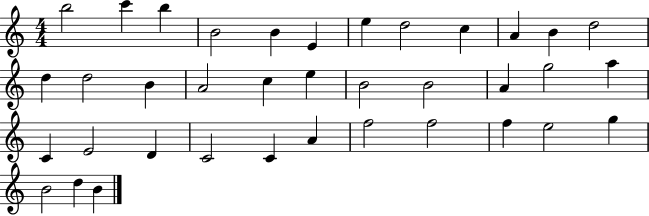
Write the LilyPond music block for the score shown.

{
  \clef treble
  \numericTimeSignature
  \time 4/4
  \key c \major
  b''2 c'''4 b''4 | b'2 b'4 e'4 | e''4 d''2 c''4 | a'4 b'4 d''2 | \break d''4 d''2 b'4 | a'2 c''4 e''4 | b'2 b'2 | a'4 g''2 a''4 | \break c'4 e'2 d'4 | c'2 c'4 a'4 | f''2 f''2 | f''4 e''2 g''4 | \break b'2 d''4 b'4 | \bar "|."
}